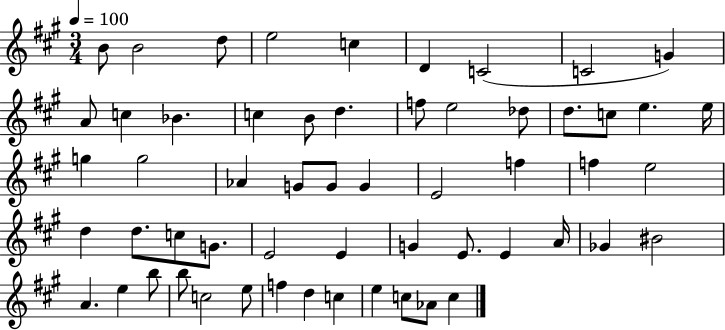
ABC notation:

X:1
T:
M:3/4
L:1/8
Q:1/4=100
K:A
B B4 d | e4 =c2 | D2 (=C4 | =C4 =G2) |
A =c2 _B3 | =c2 B d3 | =f e4 _d | d3/2 =c e3 e/2 |
=g2 =g4 | _A2 =G =G =G2 | E4 =f2 | =f2 e4 |
d2 d3/2 =c =G3/2 | E4 E2 | =G2 E3/2 E2 A/2 | _G2 ^B4 |
A3 e2 b | b =c4 e | =f2 d2 =c2 | e2 =c _A =c2 |]